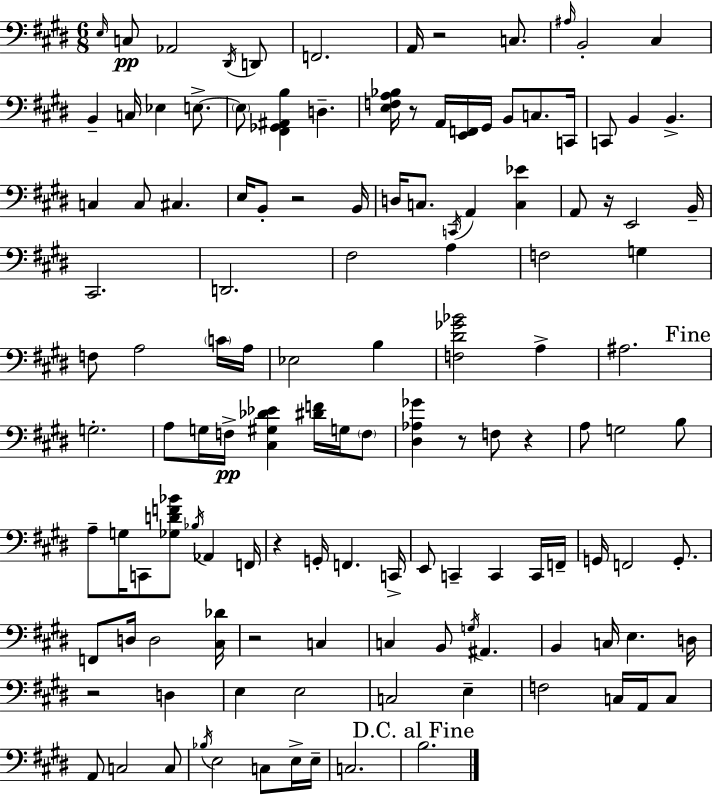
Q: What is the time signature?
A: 6/8